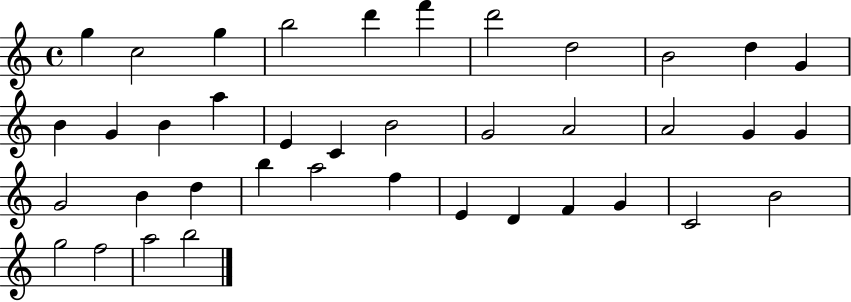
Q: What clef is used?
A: treble